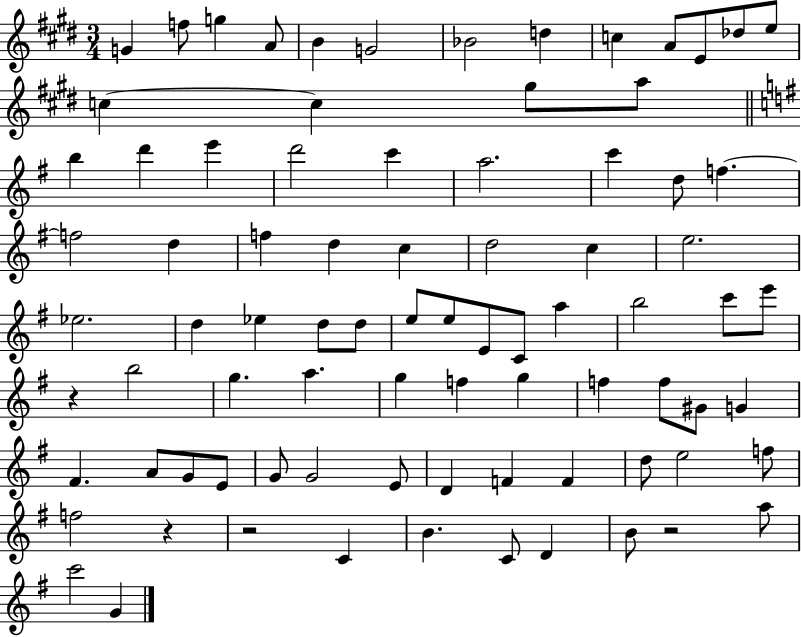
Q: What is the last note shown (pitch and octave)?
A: G4